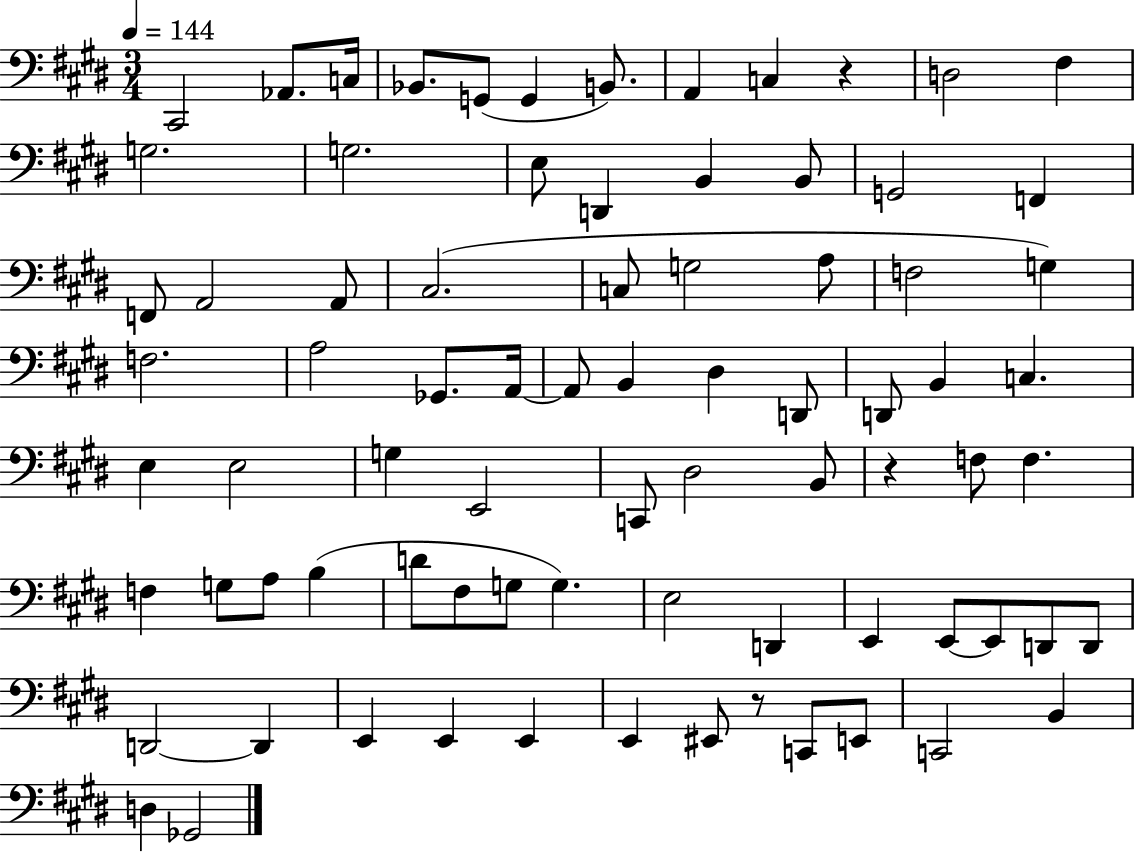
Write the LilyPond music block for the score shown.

{
  \clef bass
  \numericTimeSignature
  \time 3/4
  \key e \major
  \tempo 4 = 144
  cis,2 aes,8. c16 | bes,8. g,8( g,4 b,8.) | a,4 c4 r4 | d2 fis4 | \break g2. | g2. | e8 d,4 b,4 b,8 | g,2 f,4 | \break f,8 a,2 a,8 | cis2.( | c8 g2 a8 | f2 g4) | \break f2. | a2 ges,8. a,16~ | a,8 b,4 dis4 d,8 | d,8 b,4 c4. | \break e4 e2 | g4 e,2 | c,8 dis2 b,8 | r4 f8 f4. | \break f4 g8 a8 b4( | d'8 fis8 g8 g4.) | e2 d,4 | e,4 e,8~ e,8 d,8 d,8 | \break d,2~ d,4 | e,4 e,4 e,4 | e,4 eis,8 r8 c,8 e,8 | c,2 b,4 | \break d4 ges,2 | \bar "|."
}